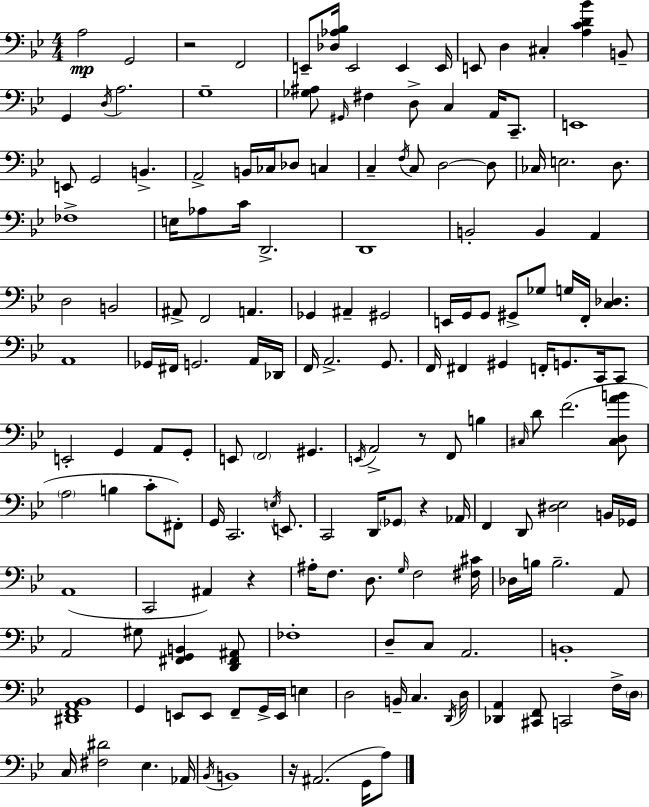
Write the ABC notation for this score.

X:1
T:
M:4/4
L:1/8
K:Gm clef=bass
!mp!A,4 G,,4 | z4 F,,4 | !tenuto!=E,, [_D,_A,B,]/2 =E,,4 =E,,2 =E,,/2 | =E,, D,2 .^C,2 [A,=CDB]2 !tenuto!=B,, |
G,,2 {/D,/2} A,6 | !tenuto!G,8 | [_G,^A,] {^G,,/2} ^F,2 !accent!D, C,2 =A,,/2 !tenuto!C,,3/2 | =E,,8 |
=E,, G,,4 !accent!=B,,3 | !accent!A,,4 =B,,/2 _C,/2 _D, =C,2 | !tenuto!C,2 {/F,/2} C, D,4- D, | _C,/2 =E,6 D,3/2 |
!accent!_F,8 | =E,/2 _A, C/2 !accent!D,,6 | D,,8 | .=B,,4 =B,,2 A,,2 |
D,4 =B,,4 | !accent!^A,, F,,4 =A,,3 | _G,,2 !tenuto!^A,,2 ^G,,4 | =E,,/2 G,,/2 G,, !accent!^G,, _G, =G,/2 .F,,/2 [C,_D,]3 |
A,,8 | _G,,/2 ^F,,/2 =G,,6 A,,/2 _D,,/2 | F,,/2 !accent!A,,6 G,,3/2 | F,,/2 ^F,,2 ^G,,2 .=F,,/2 =G,,3/2 C,,/2 C,, |
.=E,,4 G,,2 A,, .G,, | =E,, F,,4 ^G,,3 | {/=E,,/2} !accent!A,,4 z F,, =B,2 | {^C,/2} D (F6 [^C,D,A=B] |
A,4 =B,2 .C .^F,,) | G,,/2 C,,6 {/=E,/2} =E,,3/2 | C,,4 D,,/2 _G,, z2 _A,,/2 | F,,2 D,, [^D,E,]4 =B,,/2 _G,,/2 |
(A,,8 | C,,4 ^A,,2) z2 | .^A,/2 F,3/2 D,3/2 {G,/2} F,4 [^F,^C]/2 | _D,/2 =B,/2 !tenuto!=B,6 A,, |
A,,4 ^G, [^F,,=G,,=B,,]2 [D,,^F,,^A,,] | ._F,8 | !tenuto!D, C, A,,6 | .=B,,8 |
[^D,,F,,A,,B,,]8 | G,,2 =E,, =E,, !tenuto!F,, !accent!G,,/2 =E,,/2 =E,2 | D,4 !tenuto!=B,,/2 C,3 {/D,,/2} D,/2 | [_D,,A,,]2 [^C,,F,,] =C,,4 !accent!F,/2 =D,/2 |
C,/2 [^F,^D]4 E,3 _A,,/2 | {/B,,/2} =B,,8 | z/2 (^A,,6 G,,/2 =A,) |]